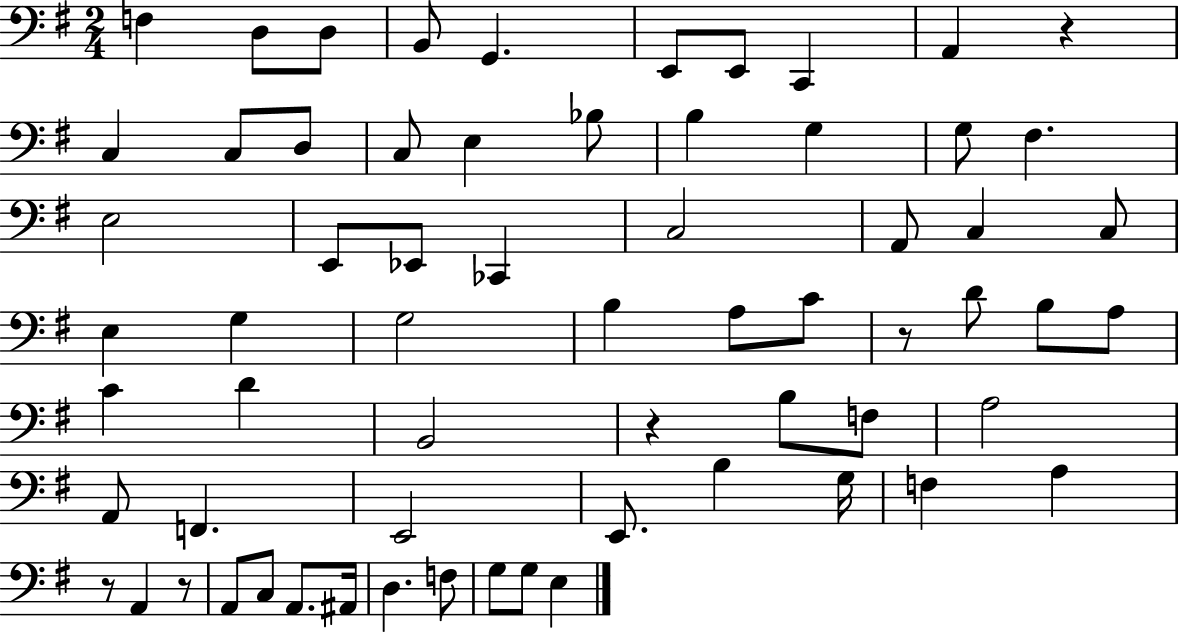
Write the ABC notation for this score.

X:1
T:
M:2/4
L:1/8
K:G clef=bass
=F,2 D, D, | B,, G,,3 | E,, E,, C,,2 | A,,2 z2 |
C,2 C, D, | C, E,2 _B, | B,2 G,2 | G, F,3 |
E,4 | E,, _E,, _C,,2 | C,4 | A,, C,2 C, |
E,2 G,2 | G,4 | B,2 A, C | z D B, A, |
C2 D2 | B,,4 | z2 B, =F, | A,4 |
A,, =F,,3 | E,,4 | E,,3/2 B,2 G,/2 | =F,2 A,2 |
z A,,2 z | A,, C, A,,3/2 ^A,,/2 | D,3 =F, | G, G, E,2 |]